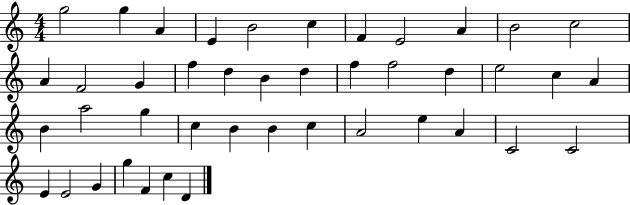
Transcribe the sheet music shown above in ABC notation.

X:1
T:
M:4/4
L:1/8
K:C
g4 g2 A2 | E2 B4 c2 | F2 E4 A2 | B4 c4 |
A2 F4 G2 | f2 d2 B2 d2 | f2 f4 d2 | e4 c2 A2 |
B2 a4 g2 | c2 B2 B2 c2 | A4 e2 A2 | C4 C4 |
E2 E4 G2 | g2 F2 c2 D2 |]